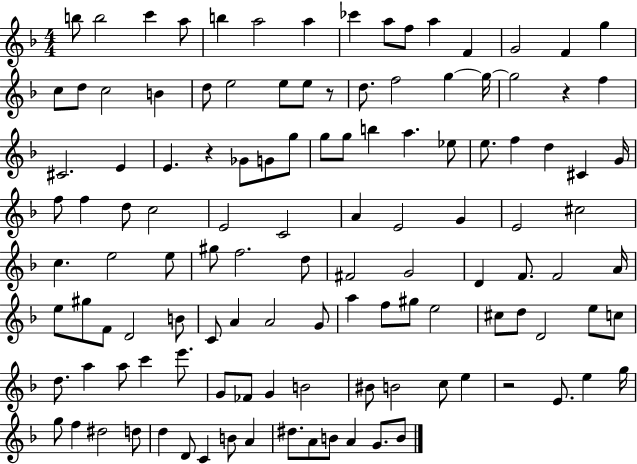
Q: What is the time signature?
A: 4/4